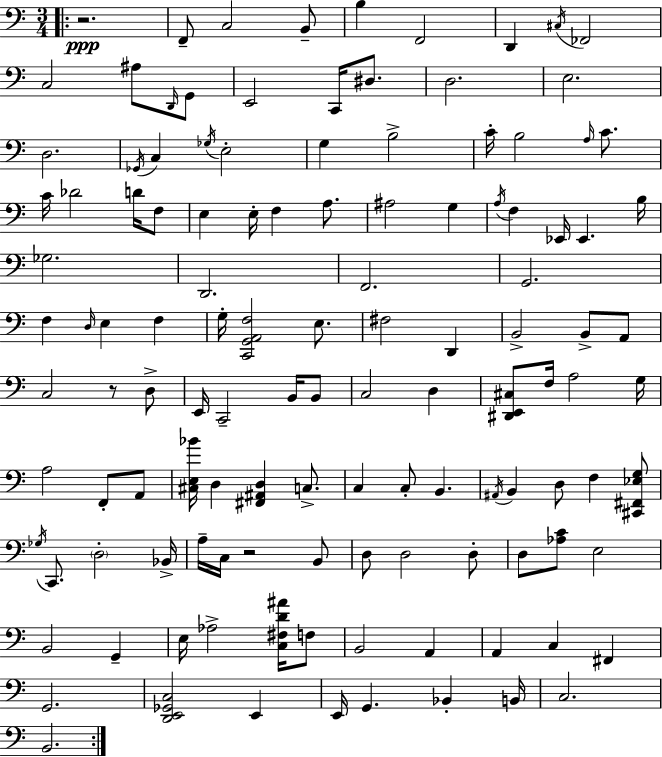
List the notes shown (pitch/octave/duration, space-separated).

R/h. F2/e C3/h B2/e B3/q F2/h D2/q {C#3/s} Fb2/h C3/h A#3/e {D2/s} G2/e E2/h C2/s D#3/e. D3/h. E3/h. D3/h. {Gb2/s} C3/q {Gb3/s} E3/h G3/q B3/h C4/s B3/h {A3/s} C4/e. C4/s Db4/h D4/s F3/e E3/q E3/s F3/q A3/e. A#3/h G3/q {A3/s} F3/q Eb2/s Eb2/q. B3/s Gb3/h. D2/h. F2/h. G2/h. F3/q {D3/s} E3/q F3/q G3/s [C2,G2,A2,F3]/h E3/e. F#3/h D2/q B2/h B2/e A2/e C3/h R/e D3/e E2/s C2/h B2/s B2/e C3/h D3/q [D#2,E2,C#3]/e F3/s A3/h G3/s A3/h F2/e A2/e [C#3,E3,Bb4]/s D3/q [F#2,A#2,D3]/q C3/e. C3/q C3/e B2/q. {A#2/s} B2/q D3/e F3/q [C#2,F#2,Eb3,G3]/e {Gb3/s} C2/e. D3/h Bb2/s A3/s C3/s R/h B2/e D3/e D3/h D3/e D3/e [Ab3,C4]/e E3/h B2/h G2/q E3/s Ab3/h [C3,F#3,D4,A#4]/s F3/e B2/h A2/q A2/q C3/q F#2/q G2/h. [D2,E2,Gb2,C3]/h E2/q E2/s G2/q. Bb2/q B2/s C3/h. B2/h.